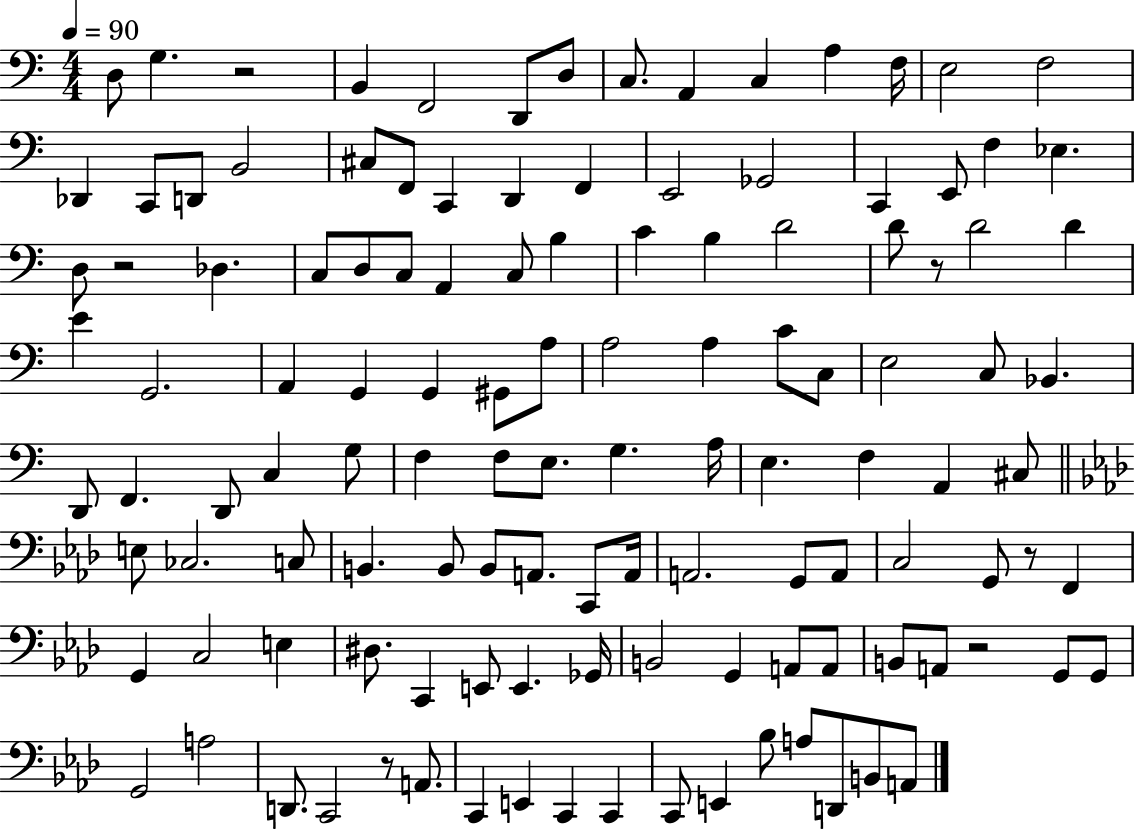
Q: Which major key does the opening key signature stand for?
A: C major